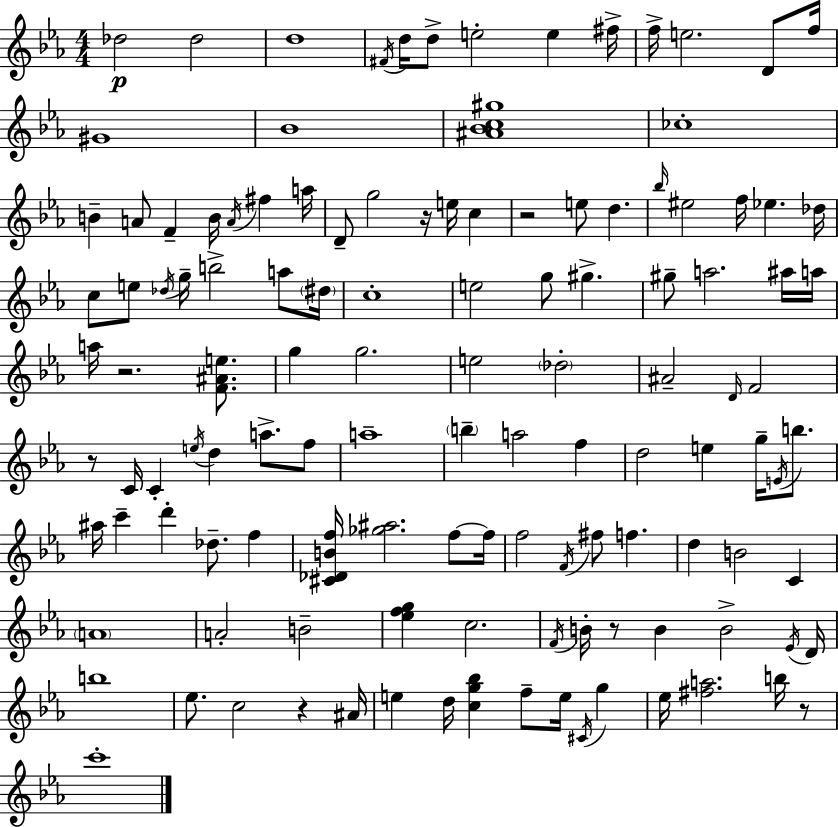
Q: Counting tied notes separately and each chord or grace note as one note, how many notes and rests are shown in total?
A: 123